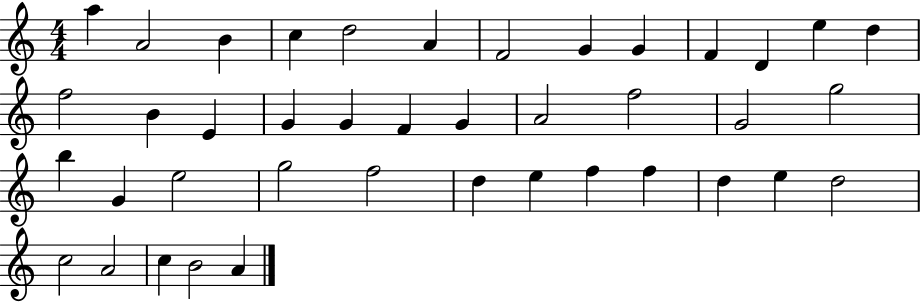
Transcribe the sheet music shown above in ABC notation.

X:1
T:
M:4/4
L:1/8
K:C
a2 A4 B2 | c2 d4 A2 | F4 G2 G2 | F2 D2 e2 d2 |
f4 B2 E2 | G2 G2 F2 G2 | A4 f4 | G4 g4 |
b2 G2 e4 | g4 f4 | d2 e2 f2 f2 | d2 e2 d4 |
c4 A4 | c2 B4 A2 |]